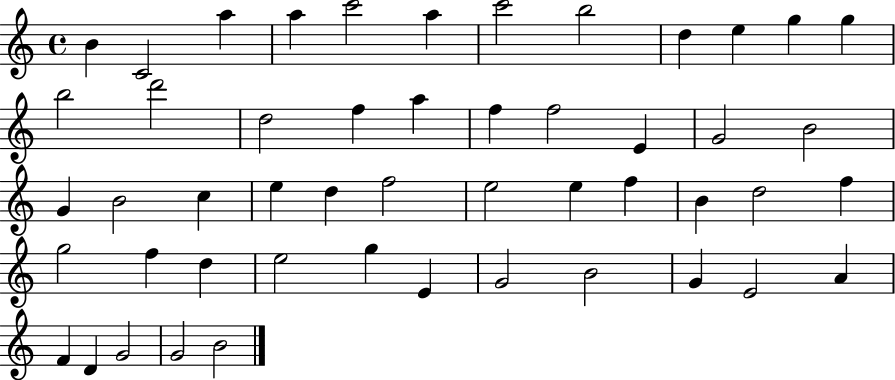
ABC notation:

X:1
T:
M:C
L:1/8
K:C
B2 C4 a2 | a2 c'4 a2 | c'4 b4 | d2 e2 g2 g2 |
b4 d'4 | d4 f2 a2 | f2 f4 E2 | G4 B4 |
G2 B4 c2 | e2 d2 f4 | e4 e2 f2 | B2 d4 f2 |
g4 f2 d2 | e4 g2 E2 | G4 B4 | G2 E4 A2 |
F2 D2 G4 | G4 B4 |]